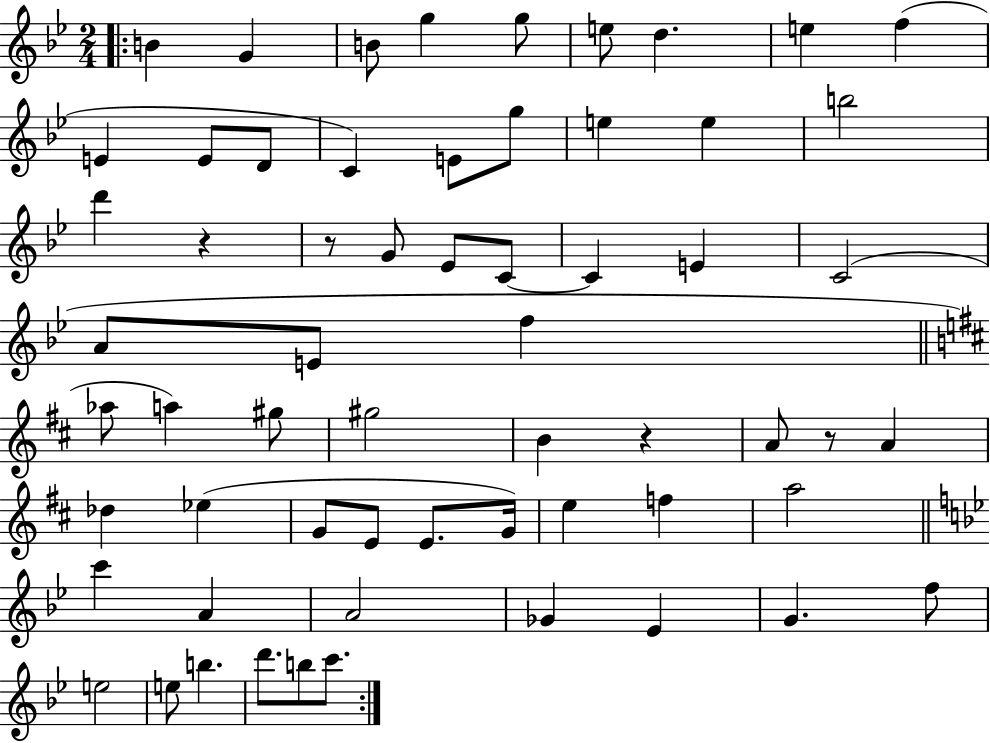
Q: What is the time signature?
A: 2/4